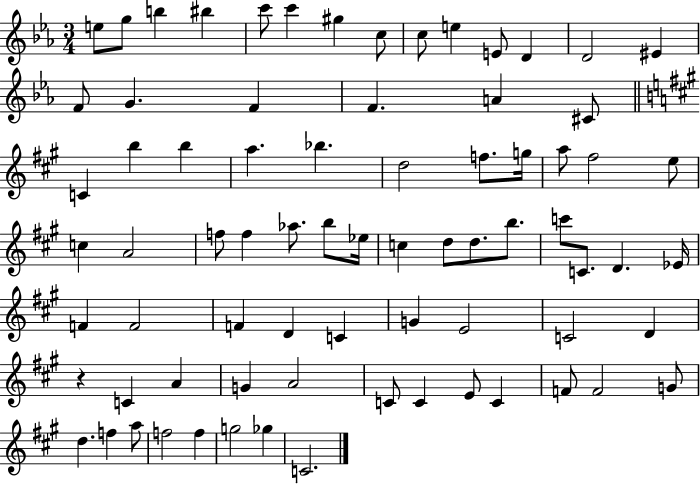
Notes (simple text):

E5/e G5/e B5/q B#5/q C6/e C6/q G#5/q C5/e C5/e E5/q E4/e D4/q D4/h E#4/q F4/e G4/q. F4/q F4/q. A4/q C#4/e C4/q B5/q B5/q A5/q. Bb5/q. D5/h F5/e. G5/s A5/e F#5/h E5/e C5/q A4/h F5/e F5/q Ab5/e. B5/e Eb5/s C5/q D5/e D5/e. B5/e. C6/e C4/e. D4/q. Eb4/s F4/q F4/h F4/q D4/q C4/q G4/q E4/h C4/h D4/q R/q C4/q A4/q G4/q A4/h C4/e C4/q E4/e C4/q F4/e F4/h G4/e D5/q. F5/q A5/e F5/h F5/q G5/h Gb5/q C4/h.